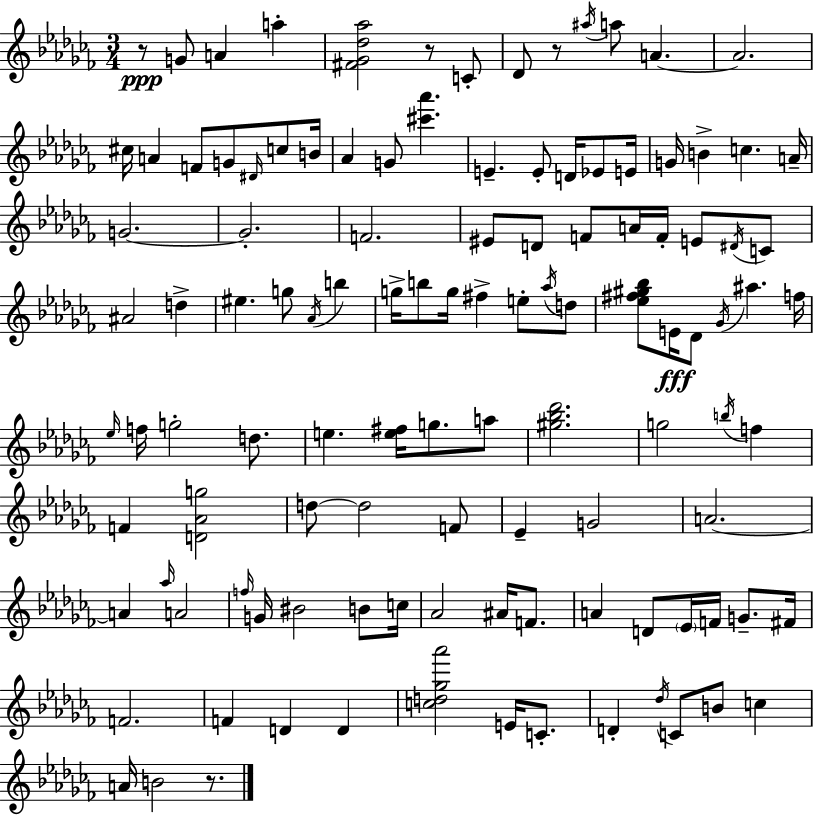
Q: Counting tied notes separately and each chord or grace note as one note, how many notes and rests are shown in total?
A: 114